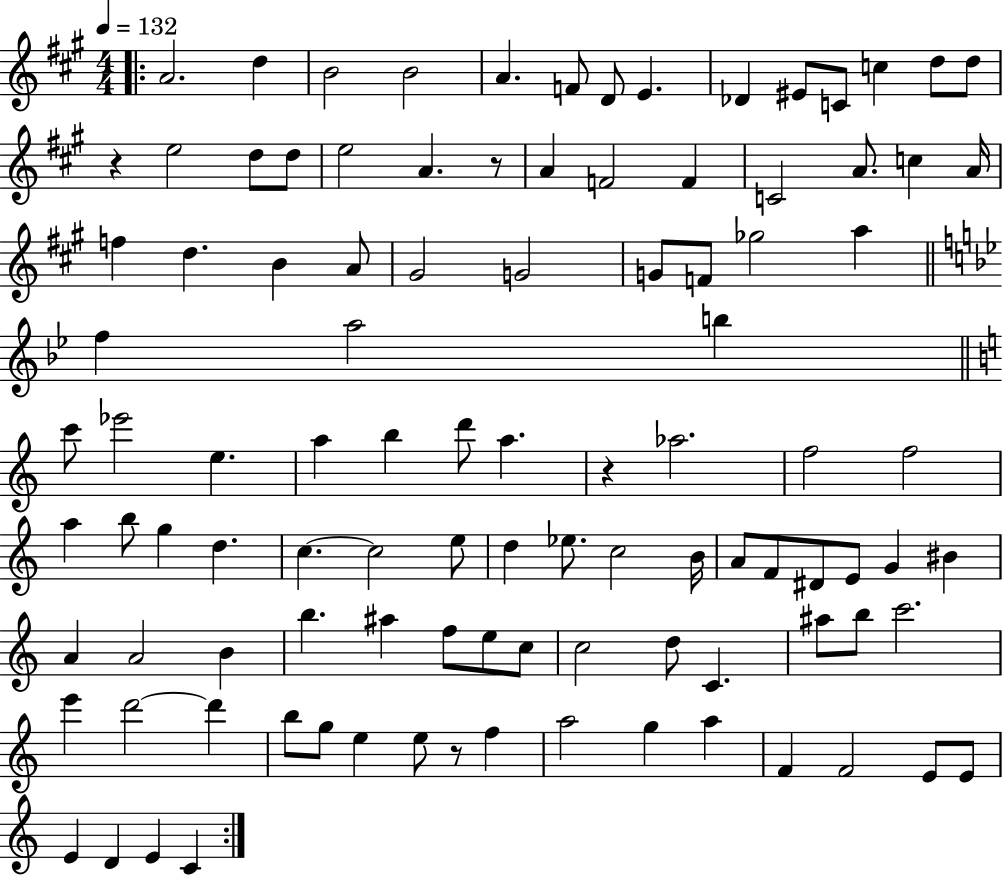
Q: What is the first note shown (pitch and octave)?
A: A4